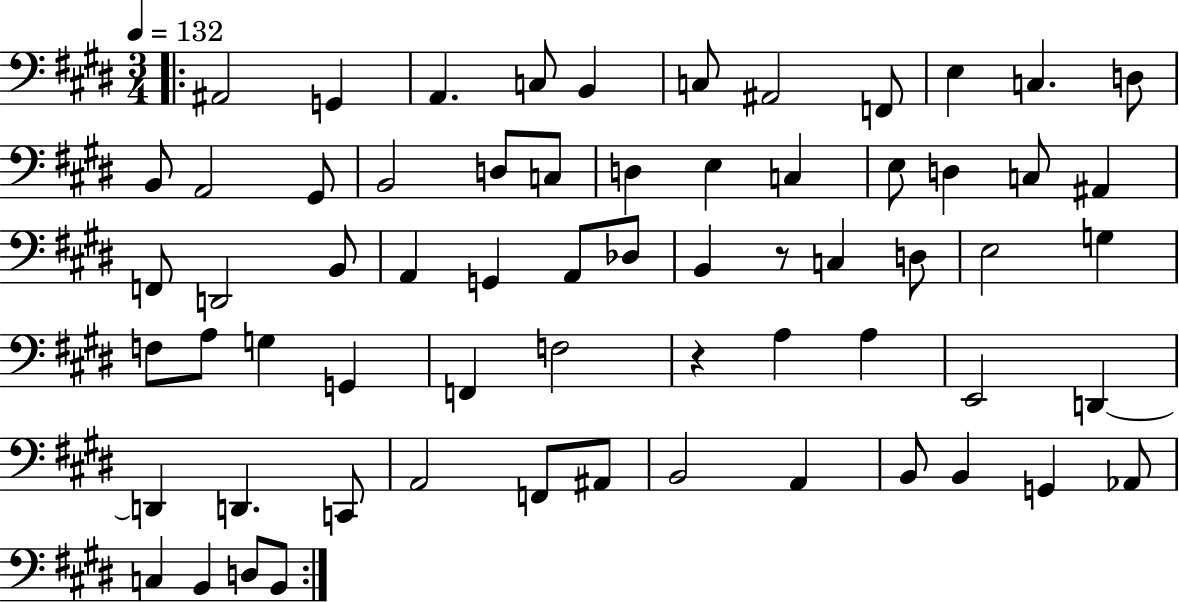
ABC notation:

X:1
T:
M:3/4
L:1/8
Q:1/4=132
K:E clef=bass
|: ^A,,4 =G,,2 | A,,3 =C, B,,2 | =C, ^A,,4 =F,, | E,2 =C,3 =D, |
B,, A,,4 G,, | B,,4 =D, =C, | =D,2 E,2 =C,2 | E, =D,2 =C, ^A,,2 |
=F,, =D,,4 B,, | A,,2 =G,,2 A,, _D, | B,,2 z =C,2 =D, | E,4 =G,2 |
=F, A, =G,2 =G,,2 | =F,,2 =F,4 | z2 A,2 A,2 | E,,4 =D,,2- |
=D,,2 =D,,3 =C,, | A,,4 =F,, ^A,, | B,,4 A,,2 | B,, B,,2 =G,,2 _A,, |
=C,2 B,,2 =D, B,, :|